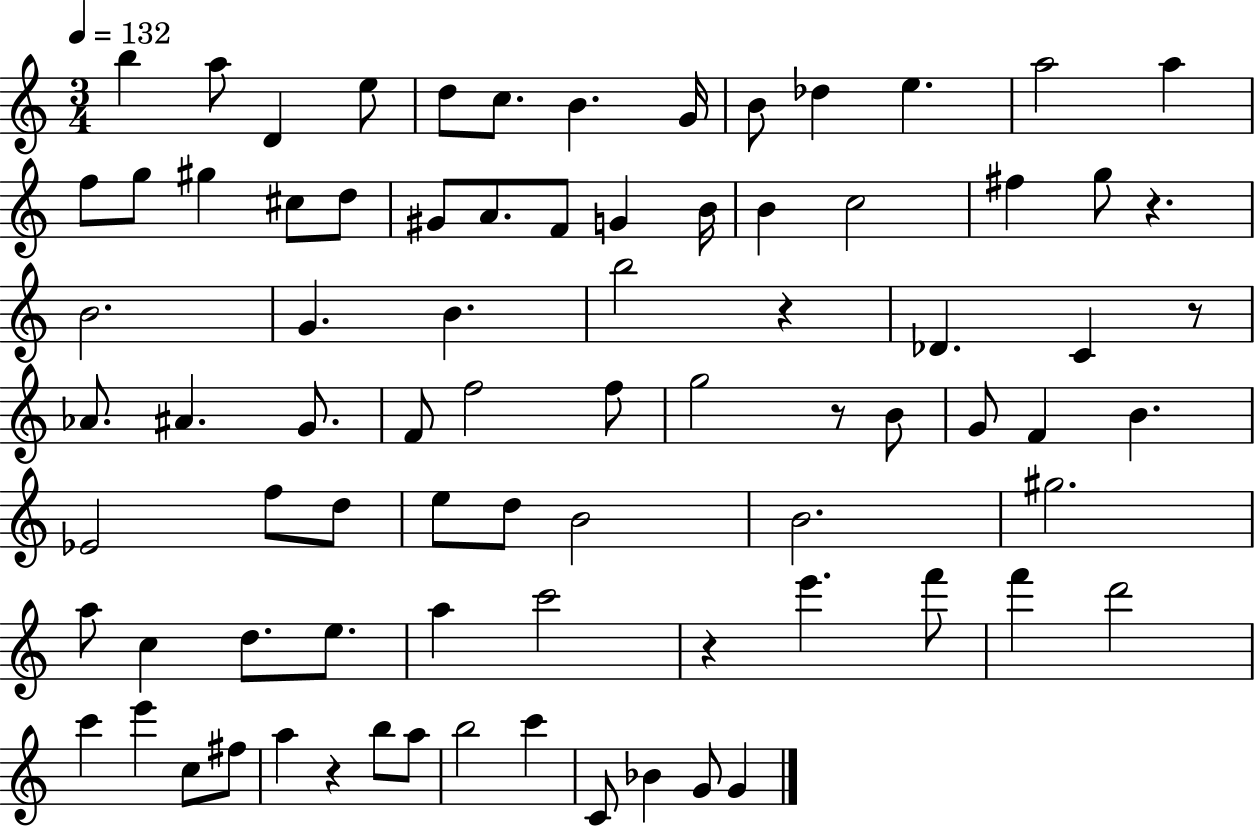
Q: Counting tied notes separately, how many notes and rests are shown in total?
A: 81